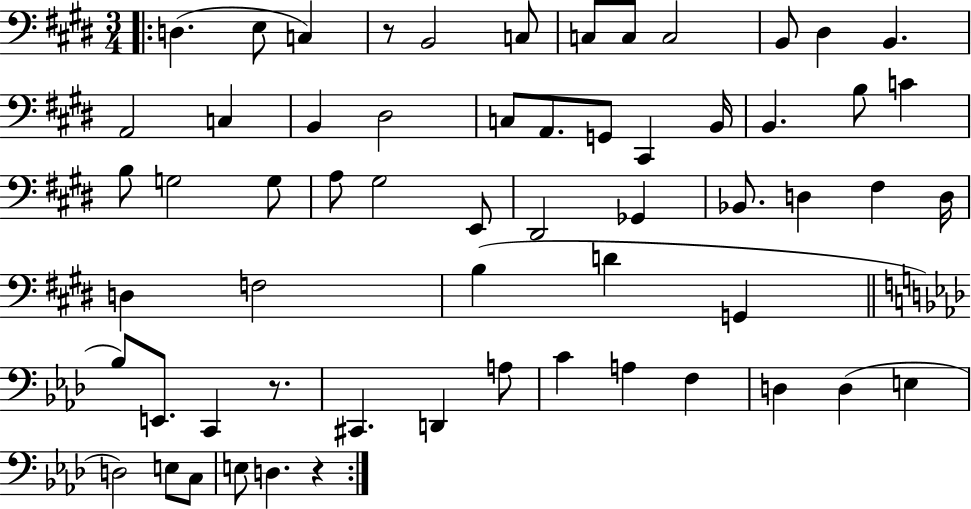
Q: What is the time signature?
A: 3/4